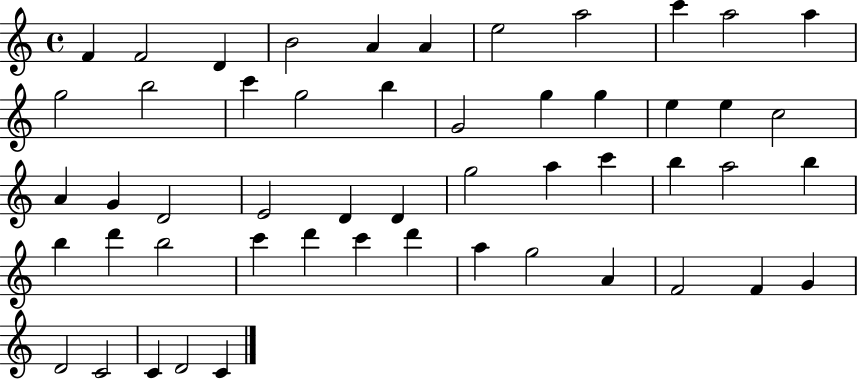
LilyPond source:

{
  \clef treble
  \time 4/4
  \defaultTimeSignature
  \key c \major
  f'4 f'2 d'4 | b'2 a'4 a'4 | e''2 a''2 | c'''4 a''2 a''4 | \break g''2 b''2 | c'''4 g''2 b''4 | g'2 g''4 g''4 | e''4 e''4 c''2 | \break a'4 g'4 d'2 | e'2 d'4 d'4 | g''2 a''4 c'''4 | b''4 a''2 b''4 | \break b''4 d'''4 b''2 | c'''4 d'''4 c'''4 d'''4 | a''4 g''2 a'4 | f'2 f'4 g'4 | \break d'2 c'2 | c'4 d'2 c'4 | \bar "|."
}